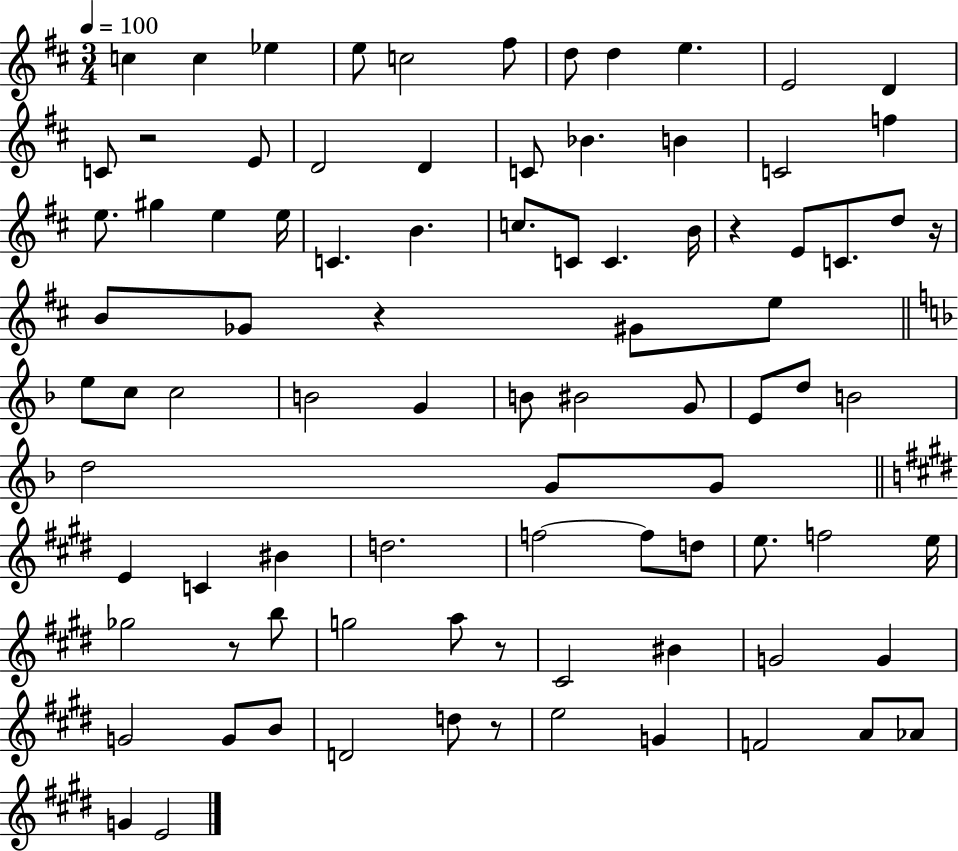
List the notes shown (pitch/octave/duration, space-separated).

C5/q C5/q Eb5/q E5/e C5/h F#5/e D5/e D5/q E5/q. E4/h D4/q C4/e R/h E4/e D4/h D4/q C4/e Bb4/q. B4/q C4/h F5/q E5/e. G#5/q E5/q E5/s C4/q. B4/q. C5/e. C4/e C4/q. B4/s R/q E4/e C4/e. D5/e R/s B4/e Gb4/e R/q G#4/e E5/e E5/e C5/e C5/h B4/h G4/q B4/e B#4/h G4/e E4/e D5/e B4/h D5/h G4/e G4/e E4/q C4/q B#4/q D5/h. F5/h F5/e D5/e E5/e. F5/h E5/s Gb5/h R/e B5/e G5/h A5/e R/e C#4/h B#4/q G4/h G4/q G4/h G4/e B4/e D4/h D5/e R/e E5/h G4/q F4/h A4/e Ab4/e G4/q E4/h